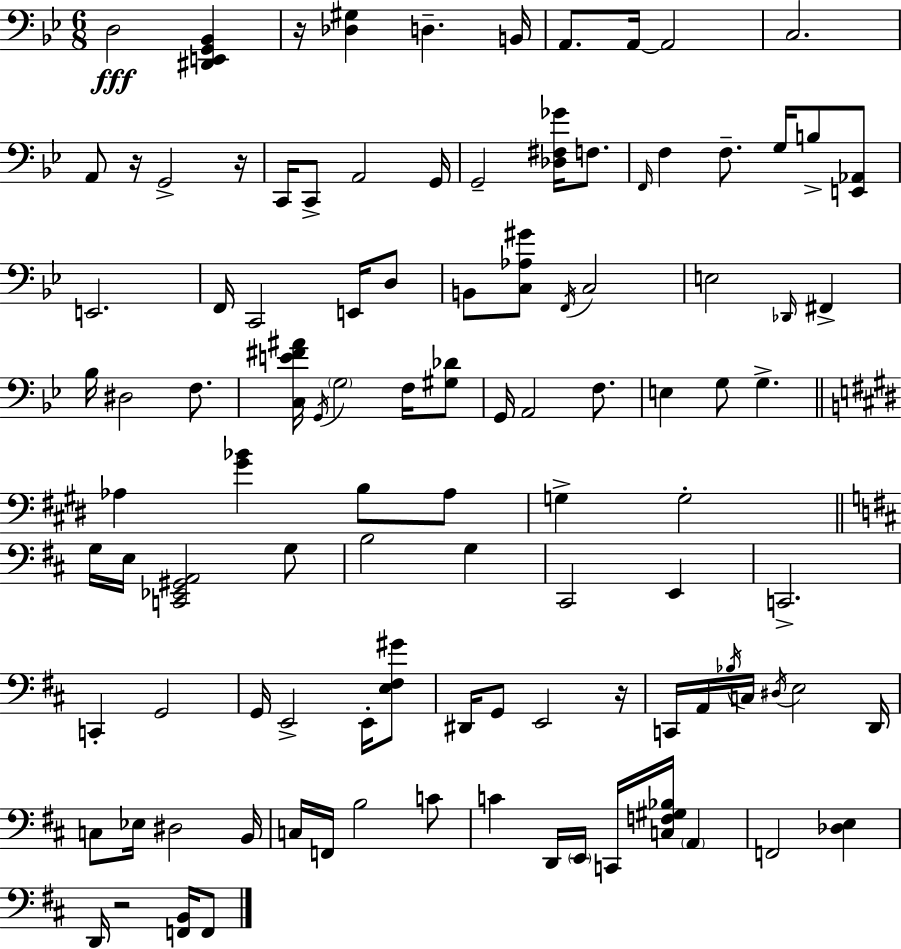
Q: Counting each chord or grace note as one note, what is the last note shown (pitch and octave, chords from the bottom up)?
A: F2